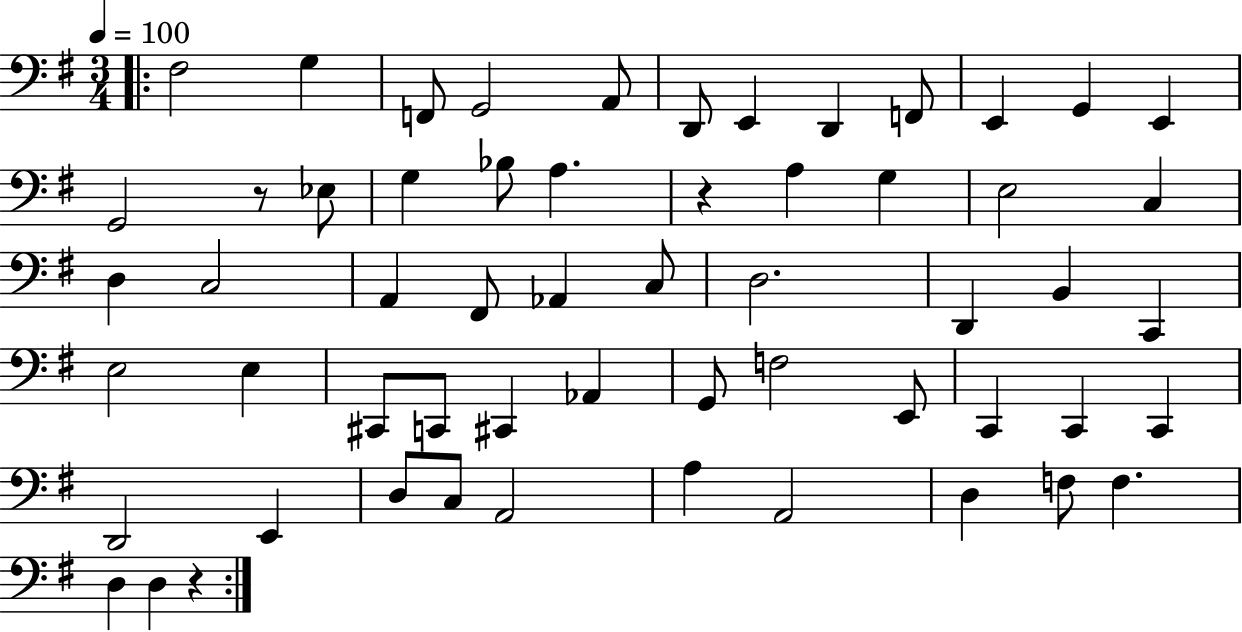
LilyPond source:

{
  \clef bass
  \numericTimeSignature
  \time 3/4
  \key g \major
  \tempo 4 = 100
  \repeat volta 2 { \bar ".|:" fis2 g4 | f,8 g,2 a,8 | d,8 e,4 d,4 f,8 | e,4 g,4 e,4 | \break g,2 r8 ees8 | g4 bes8 a4. | r4 a4 g4 | e2 c4 | \break d4 c2 | a,4 fis,8 aes,4 c8 | d2. | d,4 b,4 c,4 | \break e2 e4 | cis,8 c,8 cis,4 aes,4 | g,8 f2 e,8 | c,4 c,4 c,4 | \break d,2 e,4 | d8 c8 a,2 | a4 a,2 | d4 f8 f4. | \break d4 d4 r4 | }
}